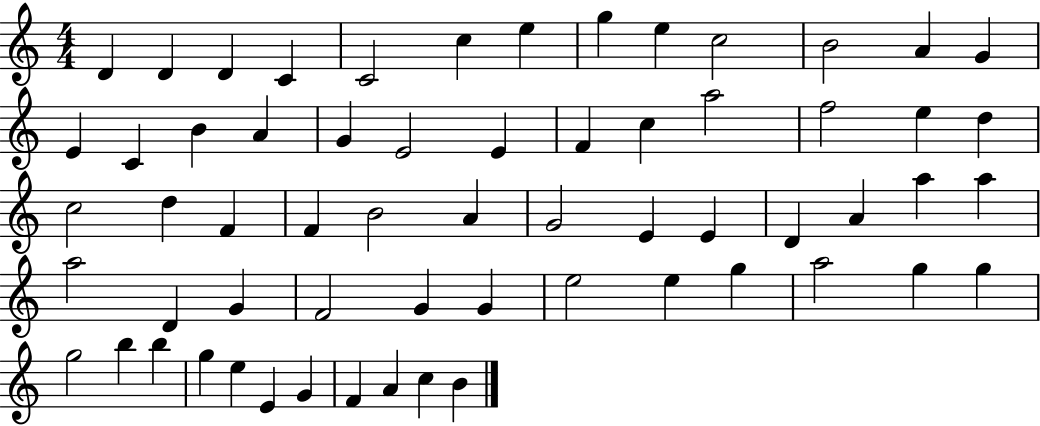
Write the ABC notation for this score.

X:1
T:
M:4/4
L:1/8
K:C
D2 D2 D2 C2 | C4 c2 e2 | g2 e2 c4 | B4 A2 G2 |
E2 C2 B2 A2 | G2 E4 E2 | F2 c2 a4 | f4 e2 d2 |
c4 d2 F2 | F2 B4 A2 | G4 E2 E2 | D2 A2 a2 a2 |
a4 D2 G2 | F4 G2 G2 | e4 e2 g2 | a4 g2 g2 |
g4 b2 b2 | g2 e2 E2 G2 | F2 A2 c2 B2 |]